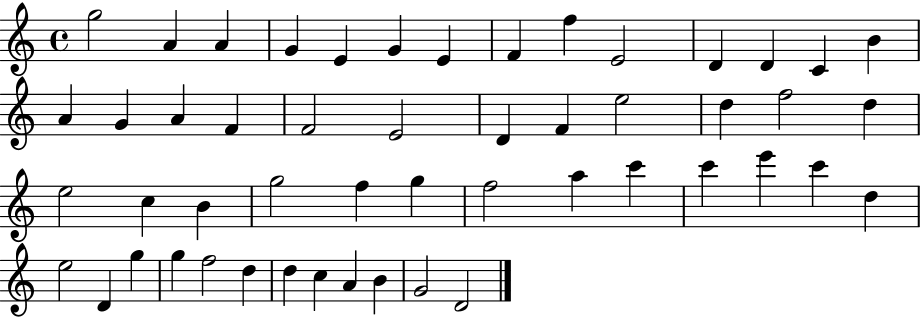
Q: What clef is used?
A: treble